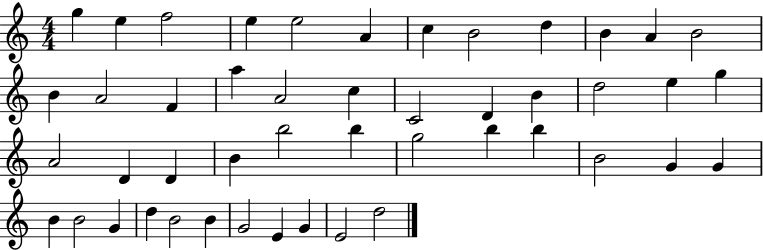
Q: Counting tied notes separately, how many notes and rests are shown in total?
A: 47